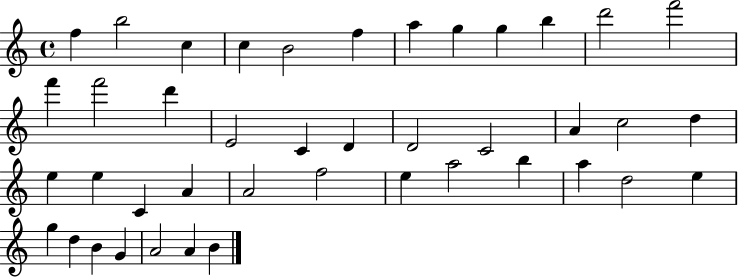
F5/q B5/h C5/q C5/q B4/h F5/q A5/q G5/q G5/q B5/q D6/h F6/h F6/q F6/h D6/q E4/h C4/q D4/q D4/h C4/h A4/q C5/h D5/q E5/q E5/q C4/q A4/q A4/h F5/h E5/q A5/h B5/q A5/q D5/h E5/q G5/q D5/q B4/q G4/q A4/h A4/q B4/q